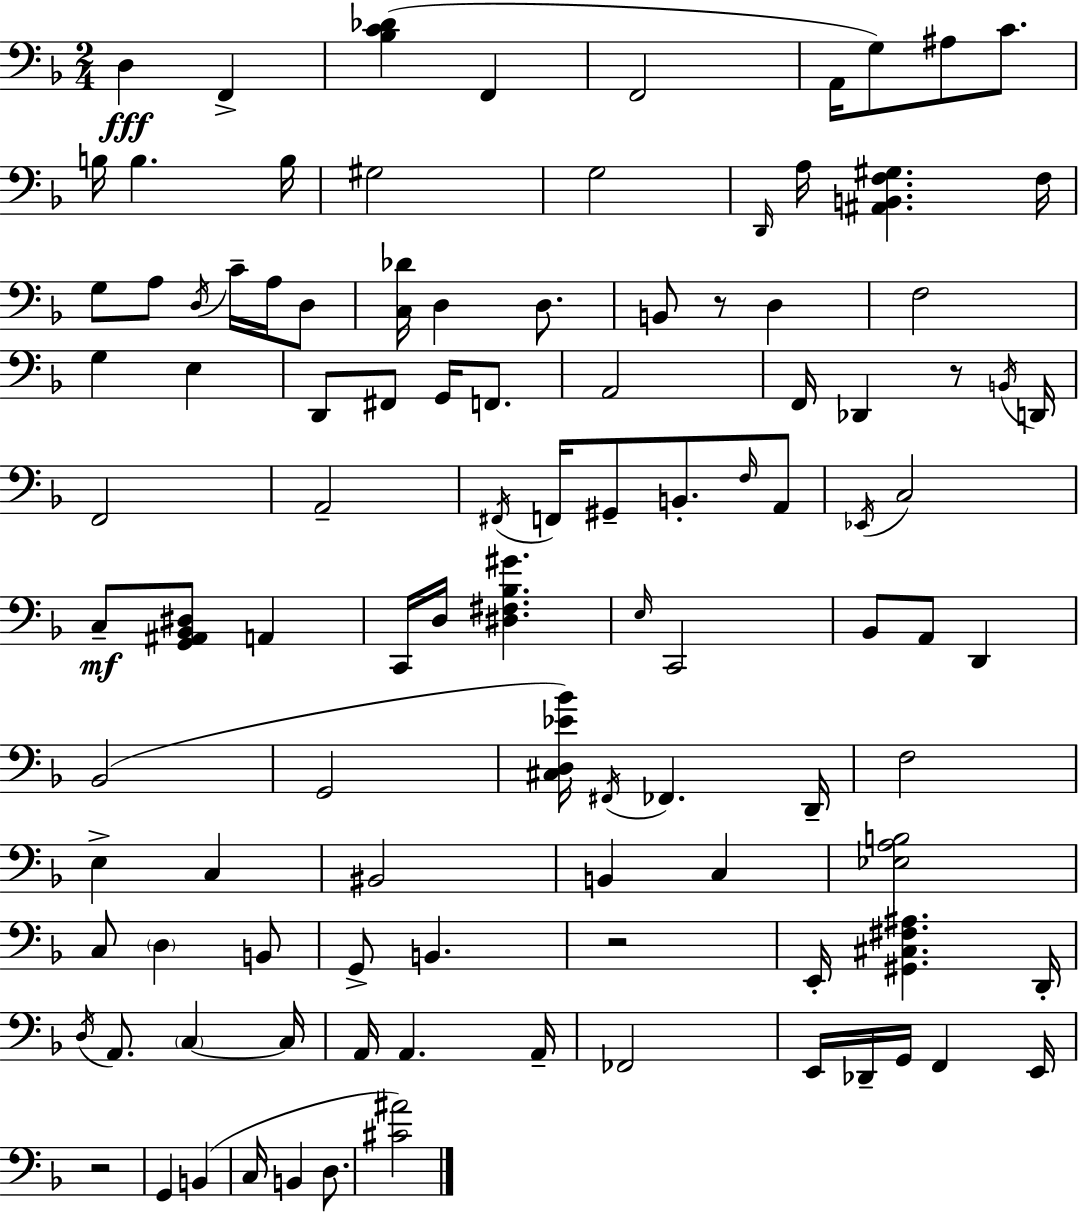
D3/q F2/q [Bb3,C4,Db4]/q F2/q F2/h A2/s G3/e A#3/e C4/e. B3/s B3/q. B3/s G#3/h G3/h {D2/s} A3/s [A#2,B2,F3,G#3]/q. F3/s G3/e A3/e {D3/s} C4/s A3/s D3/e [C3,Db4]/s D3/q D3/e. B2/e R/e D3/q F3/h G3/q E3/q D2/e F#2/e G2/s F2/e. A2/h F2/s Db2/q R/e {B2/s} D2/s F2/h A2/h {F#2/s} F2/s G#2/e B2/e. {F3/s} A2/e {Eb2/s} C3/h C3/e [G2,A#2,Bb2,D#3]/e A2/q C2/s D3/s [D#3,F#3,Bb3,G#4]/q. {E3/s} C2/h Bb2/e A2/e D2/q Bb2/h G2/h [C#3,D3,Eb4,Bb4]/s {F#2/s} Fb2/q. D2/s F3/h E3/q C3/q B#2/h B2/q C3/q [Eb3,A3,B3]/h C3/e D3/q B2/e G2/e B2/q. R/h E2/s [G#2,C#3,F#3,A#3]/q. D2/s {D3/s} A2/e. C3/q C3/s A2/s A2/q. A2/s Fb2/h E2/s Db2/s G2/s F2/q E2/s R/h G2/q B2/q C3/s B2/q D3/e. [C#4,A#4]/h